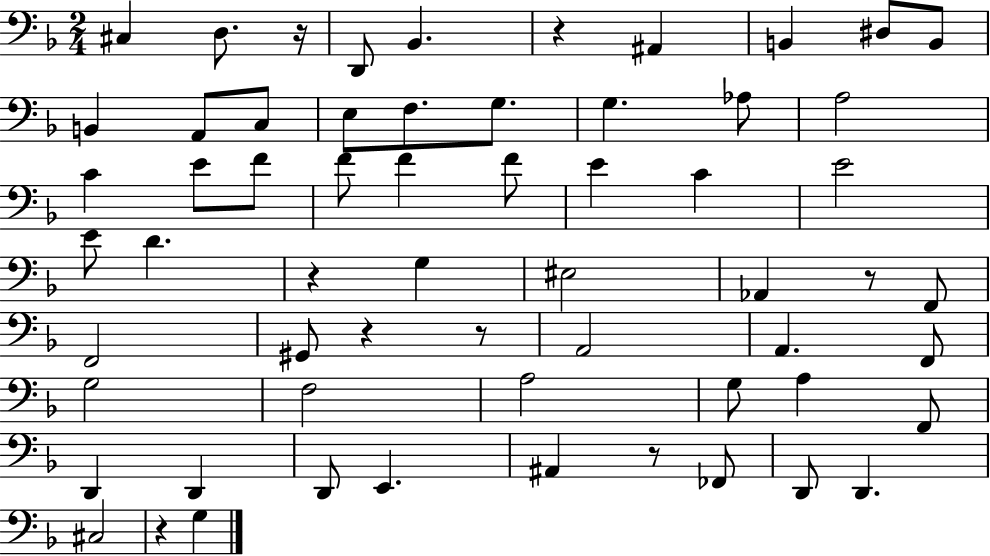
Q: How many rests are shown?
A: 8